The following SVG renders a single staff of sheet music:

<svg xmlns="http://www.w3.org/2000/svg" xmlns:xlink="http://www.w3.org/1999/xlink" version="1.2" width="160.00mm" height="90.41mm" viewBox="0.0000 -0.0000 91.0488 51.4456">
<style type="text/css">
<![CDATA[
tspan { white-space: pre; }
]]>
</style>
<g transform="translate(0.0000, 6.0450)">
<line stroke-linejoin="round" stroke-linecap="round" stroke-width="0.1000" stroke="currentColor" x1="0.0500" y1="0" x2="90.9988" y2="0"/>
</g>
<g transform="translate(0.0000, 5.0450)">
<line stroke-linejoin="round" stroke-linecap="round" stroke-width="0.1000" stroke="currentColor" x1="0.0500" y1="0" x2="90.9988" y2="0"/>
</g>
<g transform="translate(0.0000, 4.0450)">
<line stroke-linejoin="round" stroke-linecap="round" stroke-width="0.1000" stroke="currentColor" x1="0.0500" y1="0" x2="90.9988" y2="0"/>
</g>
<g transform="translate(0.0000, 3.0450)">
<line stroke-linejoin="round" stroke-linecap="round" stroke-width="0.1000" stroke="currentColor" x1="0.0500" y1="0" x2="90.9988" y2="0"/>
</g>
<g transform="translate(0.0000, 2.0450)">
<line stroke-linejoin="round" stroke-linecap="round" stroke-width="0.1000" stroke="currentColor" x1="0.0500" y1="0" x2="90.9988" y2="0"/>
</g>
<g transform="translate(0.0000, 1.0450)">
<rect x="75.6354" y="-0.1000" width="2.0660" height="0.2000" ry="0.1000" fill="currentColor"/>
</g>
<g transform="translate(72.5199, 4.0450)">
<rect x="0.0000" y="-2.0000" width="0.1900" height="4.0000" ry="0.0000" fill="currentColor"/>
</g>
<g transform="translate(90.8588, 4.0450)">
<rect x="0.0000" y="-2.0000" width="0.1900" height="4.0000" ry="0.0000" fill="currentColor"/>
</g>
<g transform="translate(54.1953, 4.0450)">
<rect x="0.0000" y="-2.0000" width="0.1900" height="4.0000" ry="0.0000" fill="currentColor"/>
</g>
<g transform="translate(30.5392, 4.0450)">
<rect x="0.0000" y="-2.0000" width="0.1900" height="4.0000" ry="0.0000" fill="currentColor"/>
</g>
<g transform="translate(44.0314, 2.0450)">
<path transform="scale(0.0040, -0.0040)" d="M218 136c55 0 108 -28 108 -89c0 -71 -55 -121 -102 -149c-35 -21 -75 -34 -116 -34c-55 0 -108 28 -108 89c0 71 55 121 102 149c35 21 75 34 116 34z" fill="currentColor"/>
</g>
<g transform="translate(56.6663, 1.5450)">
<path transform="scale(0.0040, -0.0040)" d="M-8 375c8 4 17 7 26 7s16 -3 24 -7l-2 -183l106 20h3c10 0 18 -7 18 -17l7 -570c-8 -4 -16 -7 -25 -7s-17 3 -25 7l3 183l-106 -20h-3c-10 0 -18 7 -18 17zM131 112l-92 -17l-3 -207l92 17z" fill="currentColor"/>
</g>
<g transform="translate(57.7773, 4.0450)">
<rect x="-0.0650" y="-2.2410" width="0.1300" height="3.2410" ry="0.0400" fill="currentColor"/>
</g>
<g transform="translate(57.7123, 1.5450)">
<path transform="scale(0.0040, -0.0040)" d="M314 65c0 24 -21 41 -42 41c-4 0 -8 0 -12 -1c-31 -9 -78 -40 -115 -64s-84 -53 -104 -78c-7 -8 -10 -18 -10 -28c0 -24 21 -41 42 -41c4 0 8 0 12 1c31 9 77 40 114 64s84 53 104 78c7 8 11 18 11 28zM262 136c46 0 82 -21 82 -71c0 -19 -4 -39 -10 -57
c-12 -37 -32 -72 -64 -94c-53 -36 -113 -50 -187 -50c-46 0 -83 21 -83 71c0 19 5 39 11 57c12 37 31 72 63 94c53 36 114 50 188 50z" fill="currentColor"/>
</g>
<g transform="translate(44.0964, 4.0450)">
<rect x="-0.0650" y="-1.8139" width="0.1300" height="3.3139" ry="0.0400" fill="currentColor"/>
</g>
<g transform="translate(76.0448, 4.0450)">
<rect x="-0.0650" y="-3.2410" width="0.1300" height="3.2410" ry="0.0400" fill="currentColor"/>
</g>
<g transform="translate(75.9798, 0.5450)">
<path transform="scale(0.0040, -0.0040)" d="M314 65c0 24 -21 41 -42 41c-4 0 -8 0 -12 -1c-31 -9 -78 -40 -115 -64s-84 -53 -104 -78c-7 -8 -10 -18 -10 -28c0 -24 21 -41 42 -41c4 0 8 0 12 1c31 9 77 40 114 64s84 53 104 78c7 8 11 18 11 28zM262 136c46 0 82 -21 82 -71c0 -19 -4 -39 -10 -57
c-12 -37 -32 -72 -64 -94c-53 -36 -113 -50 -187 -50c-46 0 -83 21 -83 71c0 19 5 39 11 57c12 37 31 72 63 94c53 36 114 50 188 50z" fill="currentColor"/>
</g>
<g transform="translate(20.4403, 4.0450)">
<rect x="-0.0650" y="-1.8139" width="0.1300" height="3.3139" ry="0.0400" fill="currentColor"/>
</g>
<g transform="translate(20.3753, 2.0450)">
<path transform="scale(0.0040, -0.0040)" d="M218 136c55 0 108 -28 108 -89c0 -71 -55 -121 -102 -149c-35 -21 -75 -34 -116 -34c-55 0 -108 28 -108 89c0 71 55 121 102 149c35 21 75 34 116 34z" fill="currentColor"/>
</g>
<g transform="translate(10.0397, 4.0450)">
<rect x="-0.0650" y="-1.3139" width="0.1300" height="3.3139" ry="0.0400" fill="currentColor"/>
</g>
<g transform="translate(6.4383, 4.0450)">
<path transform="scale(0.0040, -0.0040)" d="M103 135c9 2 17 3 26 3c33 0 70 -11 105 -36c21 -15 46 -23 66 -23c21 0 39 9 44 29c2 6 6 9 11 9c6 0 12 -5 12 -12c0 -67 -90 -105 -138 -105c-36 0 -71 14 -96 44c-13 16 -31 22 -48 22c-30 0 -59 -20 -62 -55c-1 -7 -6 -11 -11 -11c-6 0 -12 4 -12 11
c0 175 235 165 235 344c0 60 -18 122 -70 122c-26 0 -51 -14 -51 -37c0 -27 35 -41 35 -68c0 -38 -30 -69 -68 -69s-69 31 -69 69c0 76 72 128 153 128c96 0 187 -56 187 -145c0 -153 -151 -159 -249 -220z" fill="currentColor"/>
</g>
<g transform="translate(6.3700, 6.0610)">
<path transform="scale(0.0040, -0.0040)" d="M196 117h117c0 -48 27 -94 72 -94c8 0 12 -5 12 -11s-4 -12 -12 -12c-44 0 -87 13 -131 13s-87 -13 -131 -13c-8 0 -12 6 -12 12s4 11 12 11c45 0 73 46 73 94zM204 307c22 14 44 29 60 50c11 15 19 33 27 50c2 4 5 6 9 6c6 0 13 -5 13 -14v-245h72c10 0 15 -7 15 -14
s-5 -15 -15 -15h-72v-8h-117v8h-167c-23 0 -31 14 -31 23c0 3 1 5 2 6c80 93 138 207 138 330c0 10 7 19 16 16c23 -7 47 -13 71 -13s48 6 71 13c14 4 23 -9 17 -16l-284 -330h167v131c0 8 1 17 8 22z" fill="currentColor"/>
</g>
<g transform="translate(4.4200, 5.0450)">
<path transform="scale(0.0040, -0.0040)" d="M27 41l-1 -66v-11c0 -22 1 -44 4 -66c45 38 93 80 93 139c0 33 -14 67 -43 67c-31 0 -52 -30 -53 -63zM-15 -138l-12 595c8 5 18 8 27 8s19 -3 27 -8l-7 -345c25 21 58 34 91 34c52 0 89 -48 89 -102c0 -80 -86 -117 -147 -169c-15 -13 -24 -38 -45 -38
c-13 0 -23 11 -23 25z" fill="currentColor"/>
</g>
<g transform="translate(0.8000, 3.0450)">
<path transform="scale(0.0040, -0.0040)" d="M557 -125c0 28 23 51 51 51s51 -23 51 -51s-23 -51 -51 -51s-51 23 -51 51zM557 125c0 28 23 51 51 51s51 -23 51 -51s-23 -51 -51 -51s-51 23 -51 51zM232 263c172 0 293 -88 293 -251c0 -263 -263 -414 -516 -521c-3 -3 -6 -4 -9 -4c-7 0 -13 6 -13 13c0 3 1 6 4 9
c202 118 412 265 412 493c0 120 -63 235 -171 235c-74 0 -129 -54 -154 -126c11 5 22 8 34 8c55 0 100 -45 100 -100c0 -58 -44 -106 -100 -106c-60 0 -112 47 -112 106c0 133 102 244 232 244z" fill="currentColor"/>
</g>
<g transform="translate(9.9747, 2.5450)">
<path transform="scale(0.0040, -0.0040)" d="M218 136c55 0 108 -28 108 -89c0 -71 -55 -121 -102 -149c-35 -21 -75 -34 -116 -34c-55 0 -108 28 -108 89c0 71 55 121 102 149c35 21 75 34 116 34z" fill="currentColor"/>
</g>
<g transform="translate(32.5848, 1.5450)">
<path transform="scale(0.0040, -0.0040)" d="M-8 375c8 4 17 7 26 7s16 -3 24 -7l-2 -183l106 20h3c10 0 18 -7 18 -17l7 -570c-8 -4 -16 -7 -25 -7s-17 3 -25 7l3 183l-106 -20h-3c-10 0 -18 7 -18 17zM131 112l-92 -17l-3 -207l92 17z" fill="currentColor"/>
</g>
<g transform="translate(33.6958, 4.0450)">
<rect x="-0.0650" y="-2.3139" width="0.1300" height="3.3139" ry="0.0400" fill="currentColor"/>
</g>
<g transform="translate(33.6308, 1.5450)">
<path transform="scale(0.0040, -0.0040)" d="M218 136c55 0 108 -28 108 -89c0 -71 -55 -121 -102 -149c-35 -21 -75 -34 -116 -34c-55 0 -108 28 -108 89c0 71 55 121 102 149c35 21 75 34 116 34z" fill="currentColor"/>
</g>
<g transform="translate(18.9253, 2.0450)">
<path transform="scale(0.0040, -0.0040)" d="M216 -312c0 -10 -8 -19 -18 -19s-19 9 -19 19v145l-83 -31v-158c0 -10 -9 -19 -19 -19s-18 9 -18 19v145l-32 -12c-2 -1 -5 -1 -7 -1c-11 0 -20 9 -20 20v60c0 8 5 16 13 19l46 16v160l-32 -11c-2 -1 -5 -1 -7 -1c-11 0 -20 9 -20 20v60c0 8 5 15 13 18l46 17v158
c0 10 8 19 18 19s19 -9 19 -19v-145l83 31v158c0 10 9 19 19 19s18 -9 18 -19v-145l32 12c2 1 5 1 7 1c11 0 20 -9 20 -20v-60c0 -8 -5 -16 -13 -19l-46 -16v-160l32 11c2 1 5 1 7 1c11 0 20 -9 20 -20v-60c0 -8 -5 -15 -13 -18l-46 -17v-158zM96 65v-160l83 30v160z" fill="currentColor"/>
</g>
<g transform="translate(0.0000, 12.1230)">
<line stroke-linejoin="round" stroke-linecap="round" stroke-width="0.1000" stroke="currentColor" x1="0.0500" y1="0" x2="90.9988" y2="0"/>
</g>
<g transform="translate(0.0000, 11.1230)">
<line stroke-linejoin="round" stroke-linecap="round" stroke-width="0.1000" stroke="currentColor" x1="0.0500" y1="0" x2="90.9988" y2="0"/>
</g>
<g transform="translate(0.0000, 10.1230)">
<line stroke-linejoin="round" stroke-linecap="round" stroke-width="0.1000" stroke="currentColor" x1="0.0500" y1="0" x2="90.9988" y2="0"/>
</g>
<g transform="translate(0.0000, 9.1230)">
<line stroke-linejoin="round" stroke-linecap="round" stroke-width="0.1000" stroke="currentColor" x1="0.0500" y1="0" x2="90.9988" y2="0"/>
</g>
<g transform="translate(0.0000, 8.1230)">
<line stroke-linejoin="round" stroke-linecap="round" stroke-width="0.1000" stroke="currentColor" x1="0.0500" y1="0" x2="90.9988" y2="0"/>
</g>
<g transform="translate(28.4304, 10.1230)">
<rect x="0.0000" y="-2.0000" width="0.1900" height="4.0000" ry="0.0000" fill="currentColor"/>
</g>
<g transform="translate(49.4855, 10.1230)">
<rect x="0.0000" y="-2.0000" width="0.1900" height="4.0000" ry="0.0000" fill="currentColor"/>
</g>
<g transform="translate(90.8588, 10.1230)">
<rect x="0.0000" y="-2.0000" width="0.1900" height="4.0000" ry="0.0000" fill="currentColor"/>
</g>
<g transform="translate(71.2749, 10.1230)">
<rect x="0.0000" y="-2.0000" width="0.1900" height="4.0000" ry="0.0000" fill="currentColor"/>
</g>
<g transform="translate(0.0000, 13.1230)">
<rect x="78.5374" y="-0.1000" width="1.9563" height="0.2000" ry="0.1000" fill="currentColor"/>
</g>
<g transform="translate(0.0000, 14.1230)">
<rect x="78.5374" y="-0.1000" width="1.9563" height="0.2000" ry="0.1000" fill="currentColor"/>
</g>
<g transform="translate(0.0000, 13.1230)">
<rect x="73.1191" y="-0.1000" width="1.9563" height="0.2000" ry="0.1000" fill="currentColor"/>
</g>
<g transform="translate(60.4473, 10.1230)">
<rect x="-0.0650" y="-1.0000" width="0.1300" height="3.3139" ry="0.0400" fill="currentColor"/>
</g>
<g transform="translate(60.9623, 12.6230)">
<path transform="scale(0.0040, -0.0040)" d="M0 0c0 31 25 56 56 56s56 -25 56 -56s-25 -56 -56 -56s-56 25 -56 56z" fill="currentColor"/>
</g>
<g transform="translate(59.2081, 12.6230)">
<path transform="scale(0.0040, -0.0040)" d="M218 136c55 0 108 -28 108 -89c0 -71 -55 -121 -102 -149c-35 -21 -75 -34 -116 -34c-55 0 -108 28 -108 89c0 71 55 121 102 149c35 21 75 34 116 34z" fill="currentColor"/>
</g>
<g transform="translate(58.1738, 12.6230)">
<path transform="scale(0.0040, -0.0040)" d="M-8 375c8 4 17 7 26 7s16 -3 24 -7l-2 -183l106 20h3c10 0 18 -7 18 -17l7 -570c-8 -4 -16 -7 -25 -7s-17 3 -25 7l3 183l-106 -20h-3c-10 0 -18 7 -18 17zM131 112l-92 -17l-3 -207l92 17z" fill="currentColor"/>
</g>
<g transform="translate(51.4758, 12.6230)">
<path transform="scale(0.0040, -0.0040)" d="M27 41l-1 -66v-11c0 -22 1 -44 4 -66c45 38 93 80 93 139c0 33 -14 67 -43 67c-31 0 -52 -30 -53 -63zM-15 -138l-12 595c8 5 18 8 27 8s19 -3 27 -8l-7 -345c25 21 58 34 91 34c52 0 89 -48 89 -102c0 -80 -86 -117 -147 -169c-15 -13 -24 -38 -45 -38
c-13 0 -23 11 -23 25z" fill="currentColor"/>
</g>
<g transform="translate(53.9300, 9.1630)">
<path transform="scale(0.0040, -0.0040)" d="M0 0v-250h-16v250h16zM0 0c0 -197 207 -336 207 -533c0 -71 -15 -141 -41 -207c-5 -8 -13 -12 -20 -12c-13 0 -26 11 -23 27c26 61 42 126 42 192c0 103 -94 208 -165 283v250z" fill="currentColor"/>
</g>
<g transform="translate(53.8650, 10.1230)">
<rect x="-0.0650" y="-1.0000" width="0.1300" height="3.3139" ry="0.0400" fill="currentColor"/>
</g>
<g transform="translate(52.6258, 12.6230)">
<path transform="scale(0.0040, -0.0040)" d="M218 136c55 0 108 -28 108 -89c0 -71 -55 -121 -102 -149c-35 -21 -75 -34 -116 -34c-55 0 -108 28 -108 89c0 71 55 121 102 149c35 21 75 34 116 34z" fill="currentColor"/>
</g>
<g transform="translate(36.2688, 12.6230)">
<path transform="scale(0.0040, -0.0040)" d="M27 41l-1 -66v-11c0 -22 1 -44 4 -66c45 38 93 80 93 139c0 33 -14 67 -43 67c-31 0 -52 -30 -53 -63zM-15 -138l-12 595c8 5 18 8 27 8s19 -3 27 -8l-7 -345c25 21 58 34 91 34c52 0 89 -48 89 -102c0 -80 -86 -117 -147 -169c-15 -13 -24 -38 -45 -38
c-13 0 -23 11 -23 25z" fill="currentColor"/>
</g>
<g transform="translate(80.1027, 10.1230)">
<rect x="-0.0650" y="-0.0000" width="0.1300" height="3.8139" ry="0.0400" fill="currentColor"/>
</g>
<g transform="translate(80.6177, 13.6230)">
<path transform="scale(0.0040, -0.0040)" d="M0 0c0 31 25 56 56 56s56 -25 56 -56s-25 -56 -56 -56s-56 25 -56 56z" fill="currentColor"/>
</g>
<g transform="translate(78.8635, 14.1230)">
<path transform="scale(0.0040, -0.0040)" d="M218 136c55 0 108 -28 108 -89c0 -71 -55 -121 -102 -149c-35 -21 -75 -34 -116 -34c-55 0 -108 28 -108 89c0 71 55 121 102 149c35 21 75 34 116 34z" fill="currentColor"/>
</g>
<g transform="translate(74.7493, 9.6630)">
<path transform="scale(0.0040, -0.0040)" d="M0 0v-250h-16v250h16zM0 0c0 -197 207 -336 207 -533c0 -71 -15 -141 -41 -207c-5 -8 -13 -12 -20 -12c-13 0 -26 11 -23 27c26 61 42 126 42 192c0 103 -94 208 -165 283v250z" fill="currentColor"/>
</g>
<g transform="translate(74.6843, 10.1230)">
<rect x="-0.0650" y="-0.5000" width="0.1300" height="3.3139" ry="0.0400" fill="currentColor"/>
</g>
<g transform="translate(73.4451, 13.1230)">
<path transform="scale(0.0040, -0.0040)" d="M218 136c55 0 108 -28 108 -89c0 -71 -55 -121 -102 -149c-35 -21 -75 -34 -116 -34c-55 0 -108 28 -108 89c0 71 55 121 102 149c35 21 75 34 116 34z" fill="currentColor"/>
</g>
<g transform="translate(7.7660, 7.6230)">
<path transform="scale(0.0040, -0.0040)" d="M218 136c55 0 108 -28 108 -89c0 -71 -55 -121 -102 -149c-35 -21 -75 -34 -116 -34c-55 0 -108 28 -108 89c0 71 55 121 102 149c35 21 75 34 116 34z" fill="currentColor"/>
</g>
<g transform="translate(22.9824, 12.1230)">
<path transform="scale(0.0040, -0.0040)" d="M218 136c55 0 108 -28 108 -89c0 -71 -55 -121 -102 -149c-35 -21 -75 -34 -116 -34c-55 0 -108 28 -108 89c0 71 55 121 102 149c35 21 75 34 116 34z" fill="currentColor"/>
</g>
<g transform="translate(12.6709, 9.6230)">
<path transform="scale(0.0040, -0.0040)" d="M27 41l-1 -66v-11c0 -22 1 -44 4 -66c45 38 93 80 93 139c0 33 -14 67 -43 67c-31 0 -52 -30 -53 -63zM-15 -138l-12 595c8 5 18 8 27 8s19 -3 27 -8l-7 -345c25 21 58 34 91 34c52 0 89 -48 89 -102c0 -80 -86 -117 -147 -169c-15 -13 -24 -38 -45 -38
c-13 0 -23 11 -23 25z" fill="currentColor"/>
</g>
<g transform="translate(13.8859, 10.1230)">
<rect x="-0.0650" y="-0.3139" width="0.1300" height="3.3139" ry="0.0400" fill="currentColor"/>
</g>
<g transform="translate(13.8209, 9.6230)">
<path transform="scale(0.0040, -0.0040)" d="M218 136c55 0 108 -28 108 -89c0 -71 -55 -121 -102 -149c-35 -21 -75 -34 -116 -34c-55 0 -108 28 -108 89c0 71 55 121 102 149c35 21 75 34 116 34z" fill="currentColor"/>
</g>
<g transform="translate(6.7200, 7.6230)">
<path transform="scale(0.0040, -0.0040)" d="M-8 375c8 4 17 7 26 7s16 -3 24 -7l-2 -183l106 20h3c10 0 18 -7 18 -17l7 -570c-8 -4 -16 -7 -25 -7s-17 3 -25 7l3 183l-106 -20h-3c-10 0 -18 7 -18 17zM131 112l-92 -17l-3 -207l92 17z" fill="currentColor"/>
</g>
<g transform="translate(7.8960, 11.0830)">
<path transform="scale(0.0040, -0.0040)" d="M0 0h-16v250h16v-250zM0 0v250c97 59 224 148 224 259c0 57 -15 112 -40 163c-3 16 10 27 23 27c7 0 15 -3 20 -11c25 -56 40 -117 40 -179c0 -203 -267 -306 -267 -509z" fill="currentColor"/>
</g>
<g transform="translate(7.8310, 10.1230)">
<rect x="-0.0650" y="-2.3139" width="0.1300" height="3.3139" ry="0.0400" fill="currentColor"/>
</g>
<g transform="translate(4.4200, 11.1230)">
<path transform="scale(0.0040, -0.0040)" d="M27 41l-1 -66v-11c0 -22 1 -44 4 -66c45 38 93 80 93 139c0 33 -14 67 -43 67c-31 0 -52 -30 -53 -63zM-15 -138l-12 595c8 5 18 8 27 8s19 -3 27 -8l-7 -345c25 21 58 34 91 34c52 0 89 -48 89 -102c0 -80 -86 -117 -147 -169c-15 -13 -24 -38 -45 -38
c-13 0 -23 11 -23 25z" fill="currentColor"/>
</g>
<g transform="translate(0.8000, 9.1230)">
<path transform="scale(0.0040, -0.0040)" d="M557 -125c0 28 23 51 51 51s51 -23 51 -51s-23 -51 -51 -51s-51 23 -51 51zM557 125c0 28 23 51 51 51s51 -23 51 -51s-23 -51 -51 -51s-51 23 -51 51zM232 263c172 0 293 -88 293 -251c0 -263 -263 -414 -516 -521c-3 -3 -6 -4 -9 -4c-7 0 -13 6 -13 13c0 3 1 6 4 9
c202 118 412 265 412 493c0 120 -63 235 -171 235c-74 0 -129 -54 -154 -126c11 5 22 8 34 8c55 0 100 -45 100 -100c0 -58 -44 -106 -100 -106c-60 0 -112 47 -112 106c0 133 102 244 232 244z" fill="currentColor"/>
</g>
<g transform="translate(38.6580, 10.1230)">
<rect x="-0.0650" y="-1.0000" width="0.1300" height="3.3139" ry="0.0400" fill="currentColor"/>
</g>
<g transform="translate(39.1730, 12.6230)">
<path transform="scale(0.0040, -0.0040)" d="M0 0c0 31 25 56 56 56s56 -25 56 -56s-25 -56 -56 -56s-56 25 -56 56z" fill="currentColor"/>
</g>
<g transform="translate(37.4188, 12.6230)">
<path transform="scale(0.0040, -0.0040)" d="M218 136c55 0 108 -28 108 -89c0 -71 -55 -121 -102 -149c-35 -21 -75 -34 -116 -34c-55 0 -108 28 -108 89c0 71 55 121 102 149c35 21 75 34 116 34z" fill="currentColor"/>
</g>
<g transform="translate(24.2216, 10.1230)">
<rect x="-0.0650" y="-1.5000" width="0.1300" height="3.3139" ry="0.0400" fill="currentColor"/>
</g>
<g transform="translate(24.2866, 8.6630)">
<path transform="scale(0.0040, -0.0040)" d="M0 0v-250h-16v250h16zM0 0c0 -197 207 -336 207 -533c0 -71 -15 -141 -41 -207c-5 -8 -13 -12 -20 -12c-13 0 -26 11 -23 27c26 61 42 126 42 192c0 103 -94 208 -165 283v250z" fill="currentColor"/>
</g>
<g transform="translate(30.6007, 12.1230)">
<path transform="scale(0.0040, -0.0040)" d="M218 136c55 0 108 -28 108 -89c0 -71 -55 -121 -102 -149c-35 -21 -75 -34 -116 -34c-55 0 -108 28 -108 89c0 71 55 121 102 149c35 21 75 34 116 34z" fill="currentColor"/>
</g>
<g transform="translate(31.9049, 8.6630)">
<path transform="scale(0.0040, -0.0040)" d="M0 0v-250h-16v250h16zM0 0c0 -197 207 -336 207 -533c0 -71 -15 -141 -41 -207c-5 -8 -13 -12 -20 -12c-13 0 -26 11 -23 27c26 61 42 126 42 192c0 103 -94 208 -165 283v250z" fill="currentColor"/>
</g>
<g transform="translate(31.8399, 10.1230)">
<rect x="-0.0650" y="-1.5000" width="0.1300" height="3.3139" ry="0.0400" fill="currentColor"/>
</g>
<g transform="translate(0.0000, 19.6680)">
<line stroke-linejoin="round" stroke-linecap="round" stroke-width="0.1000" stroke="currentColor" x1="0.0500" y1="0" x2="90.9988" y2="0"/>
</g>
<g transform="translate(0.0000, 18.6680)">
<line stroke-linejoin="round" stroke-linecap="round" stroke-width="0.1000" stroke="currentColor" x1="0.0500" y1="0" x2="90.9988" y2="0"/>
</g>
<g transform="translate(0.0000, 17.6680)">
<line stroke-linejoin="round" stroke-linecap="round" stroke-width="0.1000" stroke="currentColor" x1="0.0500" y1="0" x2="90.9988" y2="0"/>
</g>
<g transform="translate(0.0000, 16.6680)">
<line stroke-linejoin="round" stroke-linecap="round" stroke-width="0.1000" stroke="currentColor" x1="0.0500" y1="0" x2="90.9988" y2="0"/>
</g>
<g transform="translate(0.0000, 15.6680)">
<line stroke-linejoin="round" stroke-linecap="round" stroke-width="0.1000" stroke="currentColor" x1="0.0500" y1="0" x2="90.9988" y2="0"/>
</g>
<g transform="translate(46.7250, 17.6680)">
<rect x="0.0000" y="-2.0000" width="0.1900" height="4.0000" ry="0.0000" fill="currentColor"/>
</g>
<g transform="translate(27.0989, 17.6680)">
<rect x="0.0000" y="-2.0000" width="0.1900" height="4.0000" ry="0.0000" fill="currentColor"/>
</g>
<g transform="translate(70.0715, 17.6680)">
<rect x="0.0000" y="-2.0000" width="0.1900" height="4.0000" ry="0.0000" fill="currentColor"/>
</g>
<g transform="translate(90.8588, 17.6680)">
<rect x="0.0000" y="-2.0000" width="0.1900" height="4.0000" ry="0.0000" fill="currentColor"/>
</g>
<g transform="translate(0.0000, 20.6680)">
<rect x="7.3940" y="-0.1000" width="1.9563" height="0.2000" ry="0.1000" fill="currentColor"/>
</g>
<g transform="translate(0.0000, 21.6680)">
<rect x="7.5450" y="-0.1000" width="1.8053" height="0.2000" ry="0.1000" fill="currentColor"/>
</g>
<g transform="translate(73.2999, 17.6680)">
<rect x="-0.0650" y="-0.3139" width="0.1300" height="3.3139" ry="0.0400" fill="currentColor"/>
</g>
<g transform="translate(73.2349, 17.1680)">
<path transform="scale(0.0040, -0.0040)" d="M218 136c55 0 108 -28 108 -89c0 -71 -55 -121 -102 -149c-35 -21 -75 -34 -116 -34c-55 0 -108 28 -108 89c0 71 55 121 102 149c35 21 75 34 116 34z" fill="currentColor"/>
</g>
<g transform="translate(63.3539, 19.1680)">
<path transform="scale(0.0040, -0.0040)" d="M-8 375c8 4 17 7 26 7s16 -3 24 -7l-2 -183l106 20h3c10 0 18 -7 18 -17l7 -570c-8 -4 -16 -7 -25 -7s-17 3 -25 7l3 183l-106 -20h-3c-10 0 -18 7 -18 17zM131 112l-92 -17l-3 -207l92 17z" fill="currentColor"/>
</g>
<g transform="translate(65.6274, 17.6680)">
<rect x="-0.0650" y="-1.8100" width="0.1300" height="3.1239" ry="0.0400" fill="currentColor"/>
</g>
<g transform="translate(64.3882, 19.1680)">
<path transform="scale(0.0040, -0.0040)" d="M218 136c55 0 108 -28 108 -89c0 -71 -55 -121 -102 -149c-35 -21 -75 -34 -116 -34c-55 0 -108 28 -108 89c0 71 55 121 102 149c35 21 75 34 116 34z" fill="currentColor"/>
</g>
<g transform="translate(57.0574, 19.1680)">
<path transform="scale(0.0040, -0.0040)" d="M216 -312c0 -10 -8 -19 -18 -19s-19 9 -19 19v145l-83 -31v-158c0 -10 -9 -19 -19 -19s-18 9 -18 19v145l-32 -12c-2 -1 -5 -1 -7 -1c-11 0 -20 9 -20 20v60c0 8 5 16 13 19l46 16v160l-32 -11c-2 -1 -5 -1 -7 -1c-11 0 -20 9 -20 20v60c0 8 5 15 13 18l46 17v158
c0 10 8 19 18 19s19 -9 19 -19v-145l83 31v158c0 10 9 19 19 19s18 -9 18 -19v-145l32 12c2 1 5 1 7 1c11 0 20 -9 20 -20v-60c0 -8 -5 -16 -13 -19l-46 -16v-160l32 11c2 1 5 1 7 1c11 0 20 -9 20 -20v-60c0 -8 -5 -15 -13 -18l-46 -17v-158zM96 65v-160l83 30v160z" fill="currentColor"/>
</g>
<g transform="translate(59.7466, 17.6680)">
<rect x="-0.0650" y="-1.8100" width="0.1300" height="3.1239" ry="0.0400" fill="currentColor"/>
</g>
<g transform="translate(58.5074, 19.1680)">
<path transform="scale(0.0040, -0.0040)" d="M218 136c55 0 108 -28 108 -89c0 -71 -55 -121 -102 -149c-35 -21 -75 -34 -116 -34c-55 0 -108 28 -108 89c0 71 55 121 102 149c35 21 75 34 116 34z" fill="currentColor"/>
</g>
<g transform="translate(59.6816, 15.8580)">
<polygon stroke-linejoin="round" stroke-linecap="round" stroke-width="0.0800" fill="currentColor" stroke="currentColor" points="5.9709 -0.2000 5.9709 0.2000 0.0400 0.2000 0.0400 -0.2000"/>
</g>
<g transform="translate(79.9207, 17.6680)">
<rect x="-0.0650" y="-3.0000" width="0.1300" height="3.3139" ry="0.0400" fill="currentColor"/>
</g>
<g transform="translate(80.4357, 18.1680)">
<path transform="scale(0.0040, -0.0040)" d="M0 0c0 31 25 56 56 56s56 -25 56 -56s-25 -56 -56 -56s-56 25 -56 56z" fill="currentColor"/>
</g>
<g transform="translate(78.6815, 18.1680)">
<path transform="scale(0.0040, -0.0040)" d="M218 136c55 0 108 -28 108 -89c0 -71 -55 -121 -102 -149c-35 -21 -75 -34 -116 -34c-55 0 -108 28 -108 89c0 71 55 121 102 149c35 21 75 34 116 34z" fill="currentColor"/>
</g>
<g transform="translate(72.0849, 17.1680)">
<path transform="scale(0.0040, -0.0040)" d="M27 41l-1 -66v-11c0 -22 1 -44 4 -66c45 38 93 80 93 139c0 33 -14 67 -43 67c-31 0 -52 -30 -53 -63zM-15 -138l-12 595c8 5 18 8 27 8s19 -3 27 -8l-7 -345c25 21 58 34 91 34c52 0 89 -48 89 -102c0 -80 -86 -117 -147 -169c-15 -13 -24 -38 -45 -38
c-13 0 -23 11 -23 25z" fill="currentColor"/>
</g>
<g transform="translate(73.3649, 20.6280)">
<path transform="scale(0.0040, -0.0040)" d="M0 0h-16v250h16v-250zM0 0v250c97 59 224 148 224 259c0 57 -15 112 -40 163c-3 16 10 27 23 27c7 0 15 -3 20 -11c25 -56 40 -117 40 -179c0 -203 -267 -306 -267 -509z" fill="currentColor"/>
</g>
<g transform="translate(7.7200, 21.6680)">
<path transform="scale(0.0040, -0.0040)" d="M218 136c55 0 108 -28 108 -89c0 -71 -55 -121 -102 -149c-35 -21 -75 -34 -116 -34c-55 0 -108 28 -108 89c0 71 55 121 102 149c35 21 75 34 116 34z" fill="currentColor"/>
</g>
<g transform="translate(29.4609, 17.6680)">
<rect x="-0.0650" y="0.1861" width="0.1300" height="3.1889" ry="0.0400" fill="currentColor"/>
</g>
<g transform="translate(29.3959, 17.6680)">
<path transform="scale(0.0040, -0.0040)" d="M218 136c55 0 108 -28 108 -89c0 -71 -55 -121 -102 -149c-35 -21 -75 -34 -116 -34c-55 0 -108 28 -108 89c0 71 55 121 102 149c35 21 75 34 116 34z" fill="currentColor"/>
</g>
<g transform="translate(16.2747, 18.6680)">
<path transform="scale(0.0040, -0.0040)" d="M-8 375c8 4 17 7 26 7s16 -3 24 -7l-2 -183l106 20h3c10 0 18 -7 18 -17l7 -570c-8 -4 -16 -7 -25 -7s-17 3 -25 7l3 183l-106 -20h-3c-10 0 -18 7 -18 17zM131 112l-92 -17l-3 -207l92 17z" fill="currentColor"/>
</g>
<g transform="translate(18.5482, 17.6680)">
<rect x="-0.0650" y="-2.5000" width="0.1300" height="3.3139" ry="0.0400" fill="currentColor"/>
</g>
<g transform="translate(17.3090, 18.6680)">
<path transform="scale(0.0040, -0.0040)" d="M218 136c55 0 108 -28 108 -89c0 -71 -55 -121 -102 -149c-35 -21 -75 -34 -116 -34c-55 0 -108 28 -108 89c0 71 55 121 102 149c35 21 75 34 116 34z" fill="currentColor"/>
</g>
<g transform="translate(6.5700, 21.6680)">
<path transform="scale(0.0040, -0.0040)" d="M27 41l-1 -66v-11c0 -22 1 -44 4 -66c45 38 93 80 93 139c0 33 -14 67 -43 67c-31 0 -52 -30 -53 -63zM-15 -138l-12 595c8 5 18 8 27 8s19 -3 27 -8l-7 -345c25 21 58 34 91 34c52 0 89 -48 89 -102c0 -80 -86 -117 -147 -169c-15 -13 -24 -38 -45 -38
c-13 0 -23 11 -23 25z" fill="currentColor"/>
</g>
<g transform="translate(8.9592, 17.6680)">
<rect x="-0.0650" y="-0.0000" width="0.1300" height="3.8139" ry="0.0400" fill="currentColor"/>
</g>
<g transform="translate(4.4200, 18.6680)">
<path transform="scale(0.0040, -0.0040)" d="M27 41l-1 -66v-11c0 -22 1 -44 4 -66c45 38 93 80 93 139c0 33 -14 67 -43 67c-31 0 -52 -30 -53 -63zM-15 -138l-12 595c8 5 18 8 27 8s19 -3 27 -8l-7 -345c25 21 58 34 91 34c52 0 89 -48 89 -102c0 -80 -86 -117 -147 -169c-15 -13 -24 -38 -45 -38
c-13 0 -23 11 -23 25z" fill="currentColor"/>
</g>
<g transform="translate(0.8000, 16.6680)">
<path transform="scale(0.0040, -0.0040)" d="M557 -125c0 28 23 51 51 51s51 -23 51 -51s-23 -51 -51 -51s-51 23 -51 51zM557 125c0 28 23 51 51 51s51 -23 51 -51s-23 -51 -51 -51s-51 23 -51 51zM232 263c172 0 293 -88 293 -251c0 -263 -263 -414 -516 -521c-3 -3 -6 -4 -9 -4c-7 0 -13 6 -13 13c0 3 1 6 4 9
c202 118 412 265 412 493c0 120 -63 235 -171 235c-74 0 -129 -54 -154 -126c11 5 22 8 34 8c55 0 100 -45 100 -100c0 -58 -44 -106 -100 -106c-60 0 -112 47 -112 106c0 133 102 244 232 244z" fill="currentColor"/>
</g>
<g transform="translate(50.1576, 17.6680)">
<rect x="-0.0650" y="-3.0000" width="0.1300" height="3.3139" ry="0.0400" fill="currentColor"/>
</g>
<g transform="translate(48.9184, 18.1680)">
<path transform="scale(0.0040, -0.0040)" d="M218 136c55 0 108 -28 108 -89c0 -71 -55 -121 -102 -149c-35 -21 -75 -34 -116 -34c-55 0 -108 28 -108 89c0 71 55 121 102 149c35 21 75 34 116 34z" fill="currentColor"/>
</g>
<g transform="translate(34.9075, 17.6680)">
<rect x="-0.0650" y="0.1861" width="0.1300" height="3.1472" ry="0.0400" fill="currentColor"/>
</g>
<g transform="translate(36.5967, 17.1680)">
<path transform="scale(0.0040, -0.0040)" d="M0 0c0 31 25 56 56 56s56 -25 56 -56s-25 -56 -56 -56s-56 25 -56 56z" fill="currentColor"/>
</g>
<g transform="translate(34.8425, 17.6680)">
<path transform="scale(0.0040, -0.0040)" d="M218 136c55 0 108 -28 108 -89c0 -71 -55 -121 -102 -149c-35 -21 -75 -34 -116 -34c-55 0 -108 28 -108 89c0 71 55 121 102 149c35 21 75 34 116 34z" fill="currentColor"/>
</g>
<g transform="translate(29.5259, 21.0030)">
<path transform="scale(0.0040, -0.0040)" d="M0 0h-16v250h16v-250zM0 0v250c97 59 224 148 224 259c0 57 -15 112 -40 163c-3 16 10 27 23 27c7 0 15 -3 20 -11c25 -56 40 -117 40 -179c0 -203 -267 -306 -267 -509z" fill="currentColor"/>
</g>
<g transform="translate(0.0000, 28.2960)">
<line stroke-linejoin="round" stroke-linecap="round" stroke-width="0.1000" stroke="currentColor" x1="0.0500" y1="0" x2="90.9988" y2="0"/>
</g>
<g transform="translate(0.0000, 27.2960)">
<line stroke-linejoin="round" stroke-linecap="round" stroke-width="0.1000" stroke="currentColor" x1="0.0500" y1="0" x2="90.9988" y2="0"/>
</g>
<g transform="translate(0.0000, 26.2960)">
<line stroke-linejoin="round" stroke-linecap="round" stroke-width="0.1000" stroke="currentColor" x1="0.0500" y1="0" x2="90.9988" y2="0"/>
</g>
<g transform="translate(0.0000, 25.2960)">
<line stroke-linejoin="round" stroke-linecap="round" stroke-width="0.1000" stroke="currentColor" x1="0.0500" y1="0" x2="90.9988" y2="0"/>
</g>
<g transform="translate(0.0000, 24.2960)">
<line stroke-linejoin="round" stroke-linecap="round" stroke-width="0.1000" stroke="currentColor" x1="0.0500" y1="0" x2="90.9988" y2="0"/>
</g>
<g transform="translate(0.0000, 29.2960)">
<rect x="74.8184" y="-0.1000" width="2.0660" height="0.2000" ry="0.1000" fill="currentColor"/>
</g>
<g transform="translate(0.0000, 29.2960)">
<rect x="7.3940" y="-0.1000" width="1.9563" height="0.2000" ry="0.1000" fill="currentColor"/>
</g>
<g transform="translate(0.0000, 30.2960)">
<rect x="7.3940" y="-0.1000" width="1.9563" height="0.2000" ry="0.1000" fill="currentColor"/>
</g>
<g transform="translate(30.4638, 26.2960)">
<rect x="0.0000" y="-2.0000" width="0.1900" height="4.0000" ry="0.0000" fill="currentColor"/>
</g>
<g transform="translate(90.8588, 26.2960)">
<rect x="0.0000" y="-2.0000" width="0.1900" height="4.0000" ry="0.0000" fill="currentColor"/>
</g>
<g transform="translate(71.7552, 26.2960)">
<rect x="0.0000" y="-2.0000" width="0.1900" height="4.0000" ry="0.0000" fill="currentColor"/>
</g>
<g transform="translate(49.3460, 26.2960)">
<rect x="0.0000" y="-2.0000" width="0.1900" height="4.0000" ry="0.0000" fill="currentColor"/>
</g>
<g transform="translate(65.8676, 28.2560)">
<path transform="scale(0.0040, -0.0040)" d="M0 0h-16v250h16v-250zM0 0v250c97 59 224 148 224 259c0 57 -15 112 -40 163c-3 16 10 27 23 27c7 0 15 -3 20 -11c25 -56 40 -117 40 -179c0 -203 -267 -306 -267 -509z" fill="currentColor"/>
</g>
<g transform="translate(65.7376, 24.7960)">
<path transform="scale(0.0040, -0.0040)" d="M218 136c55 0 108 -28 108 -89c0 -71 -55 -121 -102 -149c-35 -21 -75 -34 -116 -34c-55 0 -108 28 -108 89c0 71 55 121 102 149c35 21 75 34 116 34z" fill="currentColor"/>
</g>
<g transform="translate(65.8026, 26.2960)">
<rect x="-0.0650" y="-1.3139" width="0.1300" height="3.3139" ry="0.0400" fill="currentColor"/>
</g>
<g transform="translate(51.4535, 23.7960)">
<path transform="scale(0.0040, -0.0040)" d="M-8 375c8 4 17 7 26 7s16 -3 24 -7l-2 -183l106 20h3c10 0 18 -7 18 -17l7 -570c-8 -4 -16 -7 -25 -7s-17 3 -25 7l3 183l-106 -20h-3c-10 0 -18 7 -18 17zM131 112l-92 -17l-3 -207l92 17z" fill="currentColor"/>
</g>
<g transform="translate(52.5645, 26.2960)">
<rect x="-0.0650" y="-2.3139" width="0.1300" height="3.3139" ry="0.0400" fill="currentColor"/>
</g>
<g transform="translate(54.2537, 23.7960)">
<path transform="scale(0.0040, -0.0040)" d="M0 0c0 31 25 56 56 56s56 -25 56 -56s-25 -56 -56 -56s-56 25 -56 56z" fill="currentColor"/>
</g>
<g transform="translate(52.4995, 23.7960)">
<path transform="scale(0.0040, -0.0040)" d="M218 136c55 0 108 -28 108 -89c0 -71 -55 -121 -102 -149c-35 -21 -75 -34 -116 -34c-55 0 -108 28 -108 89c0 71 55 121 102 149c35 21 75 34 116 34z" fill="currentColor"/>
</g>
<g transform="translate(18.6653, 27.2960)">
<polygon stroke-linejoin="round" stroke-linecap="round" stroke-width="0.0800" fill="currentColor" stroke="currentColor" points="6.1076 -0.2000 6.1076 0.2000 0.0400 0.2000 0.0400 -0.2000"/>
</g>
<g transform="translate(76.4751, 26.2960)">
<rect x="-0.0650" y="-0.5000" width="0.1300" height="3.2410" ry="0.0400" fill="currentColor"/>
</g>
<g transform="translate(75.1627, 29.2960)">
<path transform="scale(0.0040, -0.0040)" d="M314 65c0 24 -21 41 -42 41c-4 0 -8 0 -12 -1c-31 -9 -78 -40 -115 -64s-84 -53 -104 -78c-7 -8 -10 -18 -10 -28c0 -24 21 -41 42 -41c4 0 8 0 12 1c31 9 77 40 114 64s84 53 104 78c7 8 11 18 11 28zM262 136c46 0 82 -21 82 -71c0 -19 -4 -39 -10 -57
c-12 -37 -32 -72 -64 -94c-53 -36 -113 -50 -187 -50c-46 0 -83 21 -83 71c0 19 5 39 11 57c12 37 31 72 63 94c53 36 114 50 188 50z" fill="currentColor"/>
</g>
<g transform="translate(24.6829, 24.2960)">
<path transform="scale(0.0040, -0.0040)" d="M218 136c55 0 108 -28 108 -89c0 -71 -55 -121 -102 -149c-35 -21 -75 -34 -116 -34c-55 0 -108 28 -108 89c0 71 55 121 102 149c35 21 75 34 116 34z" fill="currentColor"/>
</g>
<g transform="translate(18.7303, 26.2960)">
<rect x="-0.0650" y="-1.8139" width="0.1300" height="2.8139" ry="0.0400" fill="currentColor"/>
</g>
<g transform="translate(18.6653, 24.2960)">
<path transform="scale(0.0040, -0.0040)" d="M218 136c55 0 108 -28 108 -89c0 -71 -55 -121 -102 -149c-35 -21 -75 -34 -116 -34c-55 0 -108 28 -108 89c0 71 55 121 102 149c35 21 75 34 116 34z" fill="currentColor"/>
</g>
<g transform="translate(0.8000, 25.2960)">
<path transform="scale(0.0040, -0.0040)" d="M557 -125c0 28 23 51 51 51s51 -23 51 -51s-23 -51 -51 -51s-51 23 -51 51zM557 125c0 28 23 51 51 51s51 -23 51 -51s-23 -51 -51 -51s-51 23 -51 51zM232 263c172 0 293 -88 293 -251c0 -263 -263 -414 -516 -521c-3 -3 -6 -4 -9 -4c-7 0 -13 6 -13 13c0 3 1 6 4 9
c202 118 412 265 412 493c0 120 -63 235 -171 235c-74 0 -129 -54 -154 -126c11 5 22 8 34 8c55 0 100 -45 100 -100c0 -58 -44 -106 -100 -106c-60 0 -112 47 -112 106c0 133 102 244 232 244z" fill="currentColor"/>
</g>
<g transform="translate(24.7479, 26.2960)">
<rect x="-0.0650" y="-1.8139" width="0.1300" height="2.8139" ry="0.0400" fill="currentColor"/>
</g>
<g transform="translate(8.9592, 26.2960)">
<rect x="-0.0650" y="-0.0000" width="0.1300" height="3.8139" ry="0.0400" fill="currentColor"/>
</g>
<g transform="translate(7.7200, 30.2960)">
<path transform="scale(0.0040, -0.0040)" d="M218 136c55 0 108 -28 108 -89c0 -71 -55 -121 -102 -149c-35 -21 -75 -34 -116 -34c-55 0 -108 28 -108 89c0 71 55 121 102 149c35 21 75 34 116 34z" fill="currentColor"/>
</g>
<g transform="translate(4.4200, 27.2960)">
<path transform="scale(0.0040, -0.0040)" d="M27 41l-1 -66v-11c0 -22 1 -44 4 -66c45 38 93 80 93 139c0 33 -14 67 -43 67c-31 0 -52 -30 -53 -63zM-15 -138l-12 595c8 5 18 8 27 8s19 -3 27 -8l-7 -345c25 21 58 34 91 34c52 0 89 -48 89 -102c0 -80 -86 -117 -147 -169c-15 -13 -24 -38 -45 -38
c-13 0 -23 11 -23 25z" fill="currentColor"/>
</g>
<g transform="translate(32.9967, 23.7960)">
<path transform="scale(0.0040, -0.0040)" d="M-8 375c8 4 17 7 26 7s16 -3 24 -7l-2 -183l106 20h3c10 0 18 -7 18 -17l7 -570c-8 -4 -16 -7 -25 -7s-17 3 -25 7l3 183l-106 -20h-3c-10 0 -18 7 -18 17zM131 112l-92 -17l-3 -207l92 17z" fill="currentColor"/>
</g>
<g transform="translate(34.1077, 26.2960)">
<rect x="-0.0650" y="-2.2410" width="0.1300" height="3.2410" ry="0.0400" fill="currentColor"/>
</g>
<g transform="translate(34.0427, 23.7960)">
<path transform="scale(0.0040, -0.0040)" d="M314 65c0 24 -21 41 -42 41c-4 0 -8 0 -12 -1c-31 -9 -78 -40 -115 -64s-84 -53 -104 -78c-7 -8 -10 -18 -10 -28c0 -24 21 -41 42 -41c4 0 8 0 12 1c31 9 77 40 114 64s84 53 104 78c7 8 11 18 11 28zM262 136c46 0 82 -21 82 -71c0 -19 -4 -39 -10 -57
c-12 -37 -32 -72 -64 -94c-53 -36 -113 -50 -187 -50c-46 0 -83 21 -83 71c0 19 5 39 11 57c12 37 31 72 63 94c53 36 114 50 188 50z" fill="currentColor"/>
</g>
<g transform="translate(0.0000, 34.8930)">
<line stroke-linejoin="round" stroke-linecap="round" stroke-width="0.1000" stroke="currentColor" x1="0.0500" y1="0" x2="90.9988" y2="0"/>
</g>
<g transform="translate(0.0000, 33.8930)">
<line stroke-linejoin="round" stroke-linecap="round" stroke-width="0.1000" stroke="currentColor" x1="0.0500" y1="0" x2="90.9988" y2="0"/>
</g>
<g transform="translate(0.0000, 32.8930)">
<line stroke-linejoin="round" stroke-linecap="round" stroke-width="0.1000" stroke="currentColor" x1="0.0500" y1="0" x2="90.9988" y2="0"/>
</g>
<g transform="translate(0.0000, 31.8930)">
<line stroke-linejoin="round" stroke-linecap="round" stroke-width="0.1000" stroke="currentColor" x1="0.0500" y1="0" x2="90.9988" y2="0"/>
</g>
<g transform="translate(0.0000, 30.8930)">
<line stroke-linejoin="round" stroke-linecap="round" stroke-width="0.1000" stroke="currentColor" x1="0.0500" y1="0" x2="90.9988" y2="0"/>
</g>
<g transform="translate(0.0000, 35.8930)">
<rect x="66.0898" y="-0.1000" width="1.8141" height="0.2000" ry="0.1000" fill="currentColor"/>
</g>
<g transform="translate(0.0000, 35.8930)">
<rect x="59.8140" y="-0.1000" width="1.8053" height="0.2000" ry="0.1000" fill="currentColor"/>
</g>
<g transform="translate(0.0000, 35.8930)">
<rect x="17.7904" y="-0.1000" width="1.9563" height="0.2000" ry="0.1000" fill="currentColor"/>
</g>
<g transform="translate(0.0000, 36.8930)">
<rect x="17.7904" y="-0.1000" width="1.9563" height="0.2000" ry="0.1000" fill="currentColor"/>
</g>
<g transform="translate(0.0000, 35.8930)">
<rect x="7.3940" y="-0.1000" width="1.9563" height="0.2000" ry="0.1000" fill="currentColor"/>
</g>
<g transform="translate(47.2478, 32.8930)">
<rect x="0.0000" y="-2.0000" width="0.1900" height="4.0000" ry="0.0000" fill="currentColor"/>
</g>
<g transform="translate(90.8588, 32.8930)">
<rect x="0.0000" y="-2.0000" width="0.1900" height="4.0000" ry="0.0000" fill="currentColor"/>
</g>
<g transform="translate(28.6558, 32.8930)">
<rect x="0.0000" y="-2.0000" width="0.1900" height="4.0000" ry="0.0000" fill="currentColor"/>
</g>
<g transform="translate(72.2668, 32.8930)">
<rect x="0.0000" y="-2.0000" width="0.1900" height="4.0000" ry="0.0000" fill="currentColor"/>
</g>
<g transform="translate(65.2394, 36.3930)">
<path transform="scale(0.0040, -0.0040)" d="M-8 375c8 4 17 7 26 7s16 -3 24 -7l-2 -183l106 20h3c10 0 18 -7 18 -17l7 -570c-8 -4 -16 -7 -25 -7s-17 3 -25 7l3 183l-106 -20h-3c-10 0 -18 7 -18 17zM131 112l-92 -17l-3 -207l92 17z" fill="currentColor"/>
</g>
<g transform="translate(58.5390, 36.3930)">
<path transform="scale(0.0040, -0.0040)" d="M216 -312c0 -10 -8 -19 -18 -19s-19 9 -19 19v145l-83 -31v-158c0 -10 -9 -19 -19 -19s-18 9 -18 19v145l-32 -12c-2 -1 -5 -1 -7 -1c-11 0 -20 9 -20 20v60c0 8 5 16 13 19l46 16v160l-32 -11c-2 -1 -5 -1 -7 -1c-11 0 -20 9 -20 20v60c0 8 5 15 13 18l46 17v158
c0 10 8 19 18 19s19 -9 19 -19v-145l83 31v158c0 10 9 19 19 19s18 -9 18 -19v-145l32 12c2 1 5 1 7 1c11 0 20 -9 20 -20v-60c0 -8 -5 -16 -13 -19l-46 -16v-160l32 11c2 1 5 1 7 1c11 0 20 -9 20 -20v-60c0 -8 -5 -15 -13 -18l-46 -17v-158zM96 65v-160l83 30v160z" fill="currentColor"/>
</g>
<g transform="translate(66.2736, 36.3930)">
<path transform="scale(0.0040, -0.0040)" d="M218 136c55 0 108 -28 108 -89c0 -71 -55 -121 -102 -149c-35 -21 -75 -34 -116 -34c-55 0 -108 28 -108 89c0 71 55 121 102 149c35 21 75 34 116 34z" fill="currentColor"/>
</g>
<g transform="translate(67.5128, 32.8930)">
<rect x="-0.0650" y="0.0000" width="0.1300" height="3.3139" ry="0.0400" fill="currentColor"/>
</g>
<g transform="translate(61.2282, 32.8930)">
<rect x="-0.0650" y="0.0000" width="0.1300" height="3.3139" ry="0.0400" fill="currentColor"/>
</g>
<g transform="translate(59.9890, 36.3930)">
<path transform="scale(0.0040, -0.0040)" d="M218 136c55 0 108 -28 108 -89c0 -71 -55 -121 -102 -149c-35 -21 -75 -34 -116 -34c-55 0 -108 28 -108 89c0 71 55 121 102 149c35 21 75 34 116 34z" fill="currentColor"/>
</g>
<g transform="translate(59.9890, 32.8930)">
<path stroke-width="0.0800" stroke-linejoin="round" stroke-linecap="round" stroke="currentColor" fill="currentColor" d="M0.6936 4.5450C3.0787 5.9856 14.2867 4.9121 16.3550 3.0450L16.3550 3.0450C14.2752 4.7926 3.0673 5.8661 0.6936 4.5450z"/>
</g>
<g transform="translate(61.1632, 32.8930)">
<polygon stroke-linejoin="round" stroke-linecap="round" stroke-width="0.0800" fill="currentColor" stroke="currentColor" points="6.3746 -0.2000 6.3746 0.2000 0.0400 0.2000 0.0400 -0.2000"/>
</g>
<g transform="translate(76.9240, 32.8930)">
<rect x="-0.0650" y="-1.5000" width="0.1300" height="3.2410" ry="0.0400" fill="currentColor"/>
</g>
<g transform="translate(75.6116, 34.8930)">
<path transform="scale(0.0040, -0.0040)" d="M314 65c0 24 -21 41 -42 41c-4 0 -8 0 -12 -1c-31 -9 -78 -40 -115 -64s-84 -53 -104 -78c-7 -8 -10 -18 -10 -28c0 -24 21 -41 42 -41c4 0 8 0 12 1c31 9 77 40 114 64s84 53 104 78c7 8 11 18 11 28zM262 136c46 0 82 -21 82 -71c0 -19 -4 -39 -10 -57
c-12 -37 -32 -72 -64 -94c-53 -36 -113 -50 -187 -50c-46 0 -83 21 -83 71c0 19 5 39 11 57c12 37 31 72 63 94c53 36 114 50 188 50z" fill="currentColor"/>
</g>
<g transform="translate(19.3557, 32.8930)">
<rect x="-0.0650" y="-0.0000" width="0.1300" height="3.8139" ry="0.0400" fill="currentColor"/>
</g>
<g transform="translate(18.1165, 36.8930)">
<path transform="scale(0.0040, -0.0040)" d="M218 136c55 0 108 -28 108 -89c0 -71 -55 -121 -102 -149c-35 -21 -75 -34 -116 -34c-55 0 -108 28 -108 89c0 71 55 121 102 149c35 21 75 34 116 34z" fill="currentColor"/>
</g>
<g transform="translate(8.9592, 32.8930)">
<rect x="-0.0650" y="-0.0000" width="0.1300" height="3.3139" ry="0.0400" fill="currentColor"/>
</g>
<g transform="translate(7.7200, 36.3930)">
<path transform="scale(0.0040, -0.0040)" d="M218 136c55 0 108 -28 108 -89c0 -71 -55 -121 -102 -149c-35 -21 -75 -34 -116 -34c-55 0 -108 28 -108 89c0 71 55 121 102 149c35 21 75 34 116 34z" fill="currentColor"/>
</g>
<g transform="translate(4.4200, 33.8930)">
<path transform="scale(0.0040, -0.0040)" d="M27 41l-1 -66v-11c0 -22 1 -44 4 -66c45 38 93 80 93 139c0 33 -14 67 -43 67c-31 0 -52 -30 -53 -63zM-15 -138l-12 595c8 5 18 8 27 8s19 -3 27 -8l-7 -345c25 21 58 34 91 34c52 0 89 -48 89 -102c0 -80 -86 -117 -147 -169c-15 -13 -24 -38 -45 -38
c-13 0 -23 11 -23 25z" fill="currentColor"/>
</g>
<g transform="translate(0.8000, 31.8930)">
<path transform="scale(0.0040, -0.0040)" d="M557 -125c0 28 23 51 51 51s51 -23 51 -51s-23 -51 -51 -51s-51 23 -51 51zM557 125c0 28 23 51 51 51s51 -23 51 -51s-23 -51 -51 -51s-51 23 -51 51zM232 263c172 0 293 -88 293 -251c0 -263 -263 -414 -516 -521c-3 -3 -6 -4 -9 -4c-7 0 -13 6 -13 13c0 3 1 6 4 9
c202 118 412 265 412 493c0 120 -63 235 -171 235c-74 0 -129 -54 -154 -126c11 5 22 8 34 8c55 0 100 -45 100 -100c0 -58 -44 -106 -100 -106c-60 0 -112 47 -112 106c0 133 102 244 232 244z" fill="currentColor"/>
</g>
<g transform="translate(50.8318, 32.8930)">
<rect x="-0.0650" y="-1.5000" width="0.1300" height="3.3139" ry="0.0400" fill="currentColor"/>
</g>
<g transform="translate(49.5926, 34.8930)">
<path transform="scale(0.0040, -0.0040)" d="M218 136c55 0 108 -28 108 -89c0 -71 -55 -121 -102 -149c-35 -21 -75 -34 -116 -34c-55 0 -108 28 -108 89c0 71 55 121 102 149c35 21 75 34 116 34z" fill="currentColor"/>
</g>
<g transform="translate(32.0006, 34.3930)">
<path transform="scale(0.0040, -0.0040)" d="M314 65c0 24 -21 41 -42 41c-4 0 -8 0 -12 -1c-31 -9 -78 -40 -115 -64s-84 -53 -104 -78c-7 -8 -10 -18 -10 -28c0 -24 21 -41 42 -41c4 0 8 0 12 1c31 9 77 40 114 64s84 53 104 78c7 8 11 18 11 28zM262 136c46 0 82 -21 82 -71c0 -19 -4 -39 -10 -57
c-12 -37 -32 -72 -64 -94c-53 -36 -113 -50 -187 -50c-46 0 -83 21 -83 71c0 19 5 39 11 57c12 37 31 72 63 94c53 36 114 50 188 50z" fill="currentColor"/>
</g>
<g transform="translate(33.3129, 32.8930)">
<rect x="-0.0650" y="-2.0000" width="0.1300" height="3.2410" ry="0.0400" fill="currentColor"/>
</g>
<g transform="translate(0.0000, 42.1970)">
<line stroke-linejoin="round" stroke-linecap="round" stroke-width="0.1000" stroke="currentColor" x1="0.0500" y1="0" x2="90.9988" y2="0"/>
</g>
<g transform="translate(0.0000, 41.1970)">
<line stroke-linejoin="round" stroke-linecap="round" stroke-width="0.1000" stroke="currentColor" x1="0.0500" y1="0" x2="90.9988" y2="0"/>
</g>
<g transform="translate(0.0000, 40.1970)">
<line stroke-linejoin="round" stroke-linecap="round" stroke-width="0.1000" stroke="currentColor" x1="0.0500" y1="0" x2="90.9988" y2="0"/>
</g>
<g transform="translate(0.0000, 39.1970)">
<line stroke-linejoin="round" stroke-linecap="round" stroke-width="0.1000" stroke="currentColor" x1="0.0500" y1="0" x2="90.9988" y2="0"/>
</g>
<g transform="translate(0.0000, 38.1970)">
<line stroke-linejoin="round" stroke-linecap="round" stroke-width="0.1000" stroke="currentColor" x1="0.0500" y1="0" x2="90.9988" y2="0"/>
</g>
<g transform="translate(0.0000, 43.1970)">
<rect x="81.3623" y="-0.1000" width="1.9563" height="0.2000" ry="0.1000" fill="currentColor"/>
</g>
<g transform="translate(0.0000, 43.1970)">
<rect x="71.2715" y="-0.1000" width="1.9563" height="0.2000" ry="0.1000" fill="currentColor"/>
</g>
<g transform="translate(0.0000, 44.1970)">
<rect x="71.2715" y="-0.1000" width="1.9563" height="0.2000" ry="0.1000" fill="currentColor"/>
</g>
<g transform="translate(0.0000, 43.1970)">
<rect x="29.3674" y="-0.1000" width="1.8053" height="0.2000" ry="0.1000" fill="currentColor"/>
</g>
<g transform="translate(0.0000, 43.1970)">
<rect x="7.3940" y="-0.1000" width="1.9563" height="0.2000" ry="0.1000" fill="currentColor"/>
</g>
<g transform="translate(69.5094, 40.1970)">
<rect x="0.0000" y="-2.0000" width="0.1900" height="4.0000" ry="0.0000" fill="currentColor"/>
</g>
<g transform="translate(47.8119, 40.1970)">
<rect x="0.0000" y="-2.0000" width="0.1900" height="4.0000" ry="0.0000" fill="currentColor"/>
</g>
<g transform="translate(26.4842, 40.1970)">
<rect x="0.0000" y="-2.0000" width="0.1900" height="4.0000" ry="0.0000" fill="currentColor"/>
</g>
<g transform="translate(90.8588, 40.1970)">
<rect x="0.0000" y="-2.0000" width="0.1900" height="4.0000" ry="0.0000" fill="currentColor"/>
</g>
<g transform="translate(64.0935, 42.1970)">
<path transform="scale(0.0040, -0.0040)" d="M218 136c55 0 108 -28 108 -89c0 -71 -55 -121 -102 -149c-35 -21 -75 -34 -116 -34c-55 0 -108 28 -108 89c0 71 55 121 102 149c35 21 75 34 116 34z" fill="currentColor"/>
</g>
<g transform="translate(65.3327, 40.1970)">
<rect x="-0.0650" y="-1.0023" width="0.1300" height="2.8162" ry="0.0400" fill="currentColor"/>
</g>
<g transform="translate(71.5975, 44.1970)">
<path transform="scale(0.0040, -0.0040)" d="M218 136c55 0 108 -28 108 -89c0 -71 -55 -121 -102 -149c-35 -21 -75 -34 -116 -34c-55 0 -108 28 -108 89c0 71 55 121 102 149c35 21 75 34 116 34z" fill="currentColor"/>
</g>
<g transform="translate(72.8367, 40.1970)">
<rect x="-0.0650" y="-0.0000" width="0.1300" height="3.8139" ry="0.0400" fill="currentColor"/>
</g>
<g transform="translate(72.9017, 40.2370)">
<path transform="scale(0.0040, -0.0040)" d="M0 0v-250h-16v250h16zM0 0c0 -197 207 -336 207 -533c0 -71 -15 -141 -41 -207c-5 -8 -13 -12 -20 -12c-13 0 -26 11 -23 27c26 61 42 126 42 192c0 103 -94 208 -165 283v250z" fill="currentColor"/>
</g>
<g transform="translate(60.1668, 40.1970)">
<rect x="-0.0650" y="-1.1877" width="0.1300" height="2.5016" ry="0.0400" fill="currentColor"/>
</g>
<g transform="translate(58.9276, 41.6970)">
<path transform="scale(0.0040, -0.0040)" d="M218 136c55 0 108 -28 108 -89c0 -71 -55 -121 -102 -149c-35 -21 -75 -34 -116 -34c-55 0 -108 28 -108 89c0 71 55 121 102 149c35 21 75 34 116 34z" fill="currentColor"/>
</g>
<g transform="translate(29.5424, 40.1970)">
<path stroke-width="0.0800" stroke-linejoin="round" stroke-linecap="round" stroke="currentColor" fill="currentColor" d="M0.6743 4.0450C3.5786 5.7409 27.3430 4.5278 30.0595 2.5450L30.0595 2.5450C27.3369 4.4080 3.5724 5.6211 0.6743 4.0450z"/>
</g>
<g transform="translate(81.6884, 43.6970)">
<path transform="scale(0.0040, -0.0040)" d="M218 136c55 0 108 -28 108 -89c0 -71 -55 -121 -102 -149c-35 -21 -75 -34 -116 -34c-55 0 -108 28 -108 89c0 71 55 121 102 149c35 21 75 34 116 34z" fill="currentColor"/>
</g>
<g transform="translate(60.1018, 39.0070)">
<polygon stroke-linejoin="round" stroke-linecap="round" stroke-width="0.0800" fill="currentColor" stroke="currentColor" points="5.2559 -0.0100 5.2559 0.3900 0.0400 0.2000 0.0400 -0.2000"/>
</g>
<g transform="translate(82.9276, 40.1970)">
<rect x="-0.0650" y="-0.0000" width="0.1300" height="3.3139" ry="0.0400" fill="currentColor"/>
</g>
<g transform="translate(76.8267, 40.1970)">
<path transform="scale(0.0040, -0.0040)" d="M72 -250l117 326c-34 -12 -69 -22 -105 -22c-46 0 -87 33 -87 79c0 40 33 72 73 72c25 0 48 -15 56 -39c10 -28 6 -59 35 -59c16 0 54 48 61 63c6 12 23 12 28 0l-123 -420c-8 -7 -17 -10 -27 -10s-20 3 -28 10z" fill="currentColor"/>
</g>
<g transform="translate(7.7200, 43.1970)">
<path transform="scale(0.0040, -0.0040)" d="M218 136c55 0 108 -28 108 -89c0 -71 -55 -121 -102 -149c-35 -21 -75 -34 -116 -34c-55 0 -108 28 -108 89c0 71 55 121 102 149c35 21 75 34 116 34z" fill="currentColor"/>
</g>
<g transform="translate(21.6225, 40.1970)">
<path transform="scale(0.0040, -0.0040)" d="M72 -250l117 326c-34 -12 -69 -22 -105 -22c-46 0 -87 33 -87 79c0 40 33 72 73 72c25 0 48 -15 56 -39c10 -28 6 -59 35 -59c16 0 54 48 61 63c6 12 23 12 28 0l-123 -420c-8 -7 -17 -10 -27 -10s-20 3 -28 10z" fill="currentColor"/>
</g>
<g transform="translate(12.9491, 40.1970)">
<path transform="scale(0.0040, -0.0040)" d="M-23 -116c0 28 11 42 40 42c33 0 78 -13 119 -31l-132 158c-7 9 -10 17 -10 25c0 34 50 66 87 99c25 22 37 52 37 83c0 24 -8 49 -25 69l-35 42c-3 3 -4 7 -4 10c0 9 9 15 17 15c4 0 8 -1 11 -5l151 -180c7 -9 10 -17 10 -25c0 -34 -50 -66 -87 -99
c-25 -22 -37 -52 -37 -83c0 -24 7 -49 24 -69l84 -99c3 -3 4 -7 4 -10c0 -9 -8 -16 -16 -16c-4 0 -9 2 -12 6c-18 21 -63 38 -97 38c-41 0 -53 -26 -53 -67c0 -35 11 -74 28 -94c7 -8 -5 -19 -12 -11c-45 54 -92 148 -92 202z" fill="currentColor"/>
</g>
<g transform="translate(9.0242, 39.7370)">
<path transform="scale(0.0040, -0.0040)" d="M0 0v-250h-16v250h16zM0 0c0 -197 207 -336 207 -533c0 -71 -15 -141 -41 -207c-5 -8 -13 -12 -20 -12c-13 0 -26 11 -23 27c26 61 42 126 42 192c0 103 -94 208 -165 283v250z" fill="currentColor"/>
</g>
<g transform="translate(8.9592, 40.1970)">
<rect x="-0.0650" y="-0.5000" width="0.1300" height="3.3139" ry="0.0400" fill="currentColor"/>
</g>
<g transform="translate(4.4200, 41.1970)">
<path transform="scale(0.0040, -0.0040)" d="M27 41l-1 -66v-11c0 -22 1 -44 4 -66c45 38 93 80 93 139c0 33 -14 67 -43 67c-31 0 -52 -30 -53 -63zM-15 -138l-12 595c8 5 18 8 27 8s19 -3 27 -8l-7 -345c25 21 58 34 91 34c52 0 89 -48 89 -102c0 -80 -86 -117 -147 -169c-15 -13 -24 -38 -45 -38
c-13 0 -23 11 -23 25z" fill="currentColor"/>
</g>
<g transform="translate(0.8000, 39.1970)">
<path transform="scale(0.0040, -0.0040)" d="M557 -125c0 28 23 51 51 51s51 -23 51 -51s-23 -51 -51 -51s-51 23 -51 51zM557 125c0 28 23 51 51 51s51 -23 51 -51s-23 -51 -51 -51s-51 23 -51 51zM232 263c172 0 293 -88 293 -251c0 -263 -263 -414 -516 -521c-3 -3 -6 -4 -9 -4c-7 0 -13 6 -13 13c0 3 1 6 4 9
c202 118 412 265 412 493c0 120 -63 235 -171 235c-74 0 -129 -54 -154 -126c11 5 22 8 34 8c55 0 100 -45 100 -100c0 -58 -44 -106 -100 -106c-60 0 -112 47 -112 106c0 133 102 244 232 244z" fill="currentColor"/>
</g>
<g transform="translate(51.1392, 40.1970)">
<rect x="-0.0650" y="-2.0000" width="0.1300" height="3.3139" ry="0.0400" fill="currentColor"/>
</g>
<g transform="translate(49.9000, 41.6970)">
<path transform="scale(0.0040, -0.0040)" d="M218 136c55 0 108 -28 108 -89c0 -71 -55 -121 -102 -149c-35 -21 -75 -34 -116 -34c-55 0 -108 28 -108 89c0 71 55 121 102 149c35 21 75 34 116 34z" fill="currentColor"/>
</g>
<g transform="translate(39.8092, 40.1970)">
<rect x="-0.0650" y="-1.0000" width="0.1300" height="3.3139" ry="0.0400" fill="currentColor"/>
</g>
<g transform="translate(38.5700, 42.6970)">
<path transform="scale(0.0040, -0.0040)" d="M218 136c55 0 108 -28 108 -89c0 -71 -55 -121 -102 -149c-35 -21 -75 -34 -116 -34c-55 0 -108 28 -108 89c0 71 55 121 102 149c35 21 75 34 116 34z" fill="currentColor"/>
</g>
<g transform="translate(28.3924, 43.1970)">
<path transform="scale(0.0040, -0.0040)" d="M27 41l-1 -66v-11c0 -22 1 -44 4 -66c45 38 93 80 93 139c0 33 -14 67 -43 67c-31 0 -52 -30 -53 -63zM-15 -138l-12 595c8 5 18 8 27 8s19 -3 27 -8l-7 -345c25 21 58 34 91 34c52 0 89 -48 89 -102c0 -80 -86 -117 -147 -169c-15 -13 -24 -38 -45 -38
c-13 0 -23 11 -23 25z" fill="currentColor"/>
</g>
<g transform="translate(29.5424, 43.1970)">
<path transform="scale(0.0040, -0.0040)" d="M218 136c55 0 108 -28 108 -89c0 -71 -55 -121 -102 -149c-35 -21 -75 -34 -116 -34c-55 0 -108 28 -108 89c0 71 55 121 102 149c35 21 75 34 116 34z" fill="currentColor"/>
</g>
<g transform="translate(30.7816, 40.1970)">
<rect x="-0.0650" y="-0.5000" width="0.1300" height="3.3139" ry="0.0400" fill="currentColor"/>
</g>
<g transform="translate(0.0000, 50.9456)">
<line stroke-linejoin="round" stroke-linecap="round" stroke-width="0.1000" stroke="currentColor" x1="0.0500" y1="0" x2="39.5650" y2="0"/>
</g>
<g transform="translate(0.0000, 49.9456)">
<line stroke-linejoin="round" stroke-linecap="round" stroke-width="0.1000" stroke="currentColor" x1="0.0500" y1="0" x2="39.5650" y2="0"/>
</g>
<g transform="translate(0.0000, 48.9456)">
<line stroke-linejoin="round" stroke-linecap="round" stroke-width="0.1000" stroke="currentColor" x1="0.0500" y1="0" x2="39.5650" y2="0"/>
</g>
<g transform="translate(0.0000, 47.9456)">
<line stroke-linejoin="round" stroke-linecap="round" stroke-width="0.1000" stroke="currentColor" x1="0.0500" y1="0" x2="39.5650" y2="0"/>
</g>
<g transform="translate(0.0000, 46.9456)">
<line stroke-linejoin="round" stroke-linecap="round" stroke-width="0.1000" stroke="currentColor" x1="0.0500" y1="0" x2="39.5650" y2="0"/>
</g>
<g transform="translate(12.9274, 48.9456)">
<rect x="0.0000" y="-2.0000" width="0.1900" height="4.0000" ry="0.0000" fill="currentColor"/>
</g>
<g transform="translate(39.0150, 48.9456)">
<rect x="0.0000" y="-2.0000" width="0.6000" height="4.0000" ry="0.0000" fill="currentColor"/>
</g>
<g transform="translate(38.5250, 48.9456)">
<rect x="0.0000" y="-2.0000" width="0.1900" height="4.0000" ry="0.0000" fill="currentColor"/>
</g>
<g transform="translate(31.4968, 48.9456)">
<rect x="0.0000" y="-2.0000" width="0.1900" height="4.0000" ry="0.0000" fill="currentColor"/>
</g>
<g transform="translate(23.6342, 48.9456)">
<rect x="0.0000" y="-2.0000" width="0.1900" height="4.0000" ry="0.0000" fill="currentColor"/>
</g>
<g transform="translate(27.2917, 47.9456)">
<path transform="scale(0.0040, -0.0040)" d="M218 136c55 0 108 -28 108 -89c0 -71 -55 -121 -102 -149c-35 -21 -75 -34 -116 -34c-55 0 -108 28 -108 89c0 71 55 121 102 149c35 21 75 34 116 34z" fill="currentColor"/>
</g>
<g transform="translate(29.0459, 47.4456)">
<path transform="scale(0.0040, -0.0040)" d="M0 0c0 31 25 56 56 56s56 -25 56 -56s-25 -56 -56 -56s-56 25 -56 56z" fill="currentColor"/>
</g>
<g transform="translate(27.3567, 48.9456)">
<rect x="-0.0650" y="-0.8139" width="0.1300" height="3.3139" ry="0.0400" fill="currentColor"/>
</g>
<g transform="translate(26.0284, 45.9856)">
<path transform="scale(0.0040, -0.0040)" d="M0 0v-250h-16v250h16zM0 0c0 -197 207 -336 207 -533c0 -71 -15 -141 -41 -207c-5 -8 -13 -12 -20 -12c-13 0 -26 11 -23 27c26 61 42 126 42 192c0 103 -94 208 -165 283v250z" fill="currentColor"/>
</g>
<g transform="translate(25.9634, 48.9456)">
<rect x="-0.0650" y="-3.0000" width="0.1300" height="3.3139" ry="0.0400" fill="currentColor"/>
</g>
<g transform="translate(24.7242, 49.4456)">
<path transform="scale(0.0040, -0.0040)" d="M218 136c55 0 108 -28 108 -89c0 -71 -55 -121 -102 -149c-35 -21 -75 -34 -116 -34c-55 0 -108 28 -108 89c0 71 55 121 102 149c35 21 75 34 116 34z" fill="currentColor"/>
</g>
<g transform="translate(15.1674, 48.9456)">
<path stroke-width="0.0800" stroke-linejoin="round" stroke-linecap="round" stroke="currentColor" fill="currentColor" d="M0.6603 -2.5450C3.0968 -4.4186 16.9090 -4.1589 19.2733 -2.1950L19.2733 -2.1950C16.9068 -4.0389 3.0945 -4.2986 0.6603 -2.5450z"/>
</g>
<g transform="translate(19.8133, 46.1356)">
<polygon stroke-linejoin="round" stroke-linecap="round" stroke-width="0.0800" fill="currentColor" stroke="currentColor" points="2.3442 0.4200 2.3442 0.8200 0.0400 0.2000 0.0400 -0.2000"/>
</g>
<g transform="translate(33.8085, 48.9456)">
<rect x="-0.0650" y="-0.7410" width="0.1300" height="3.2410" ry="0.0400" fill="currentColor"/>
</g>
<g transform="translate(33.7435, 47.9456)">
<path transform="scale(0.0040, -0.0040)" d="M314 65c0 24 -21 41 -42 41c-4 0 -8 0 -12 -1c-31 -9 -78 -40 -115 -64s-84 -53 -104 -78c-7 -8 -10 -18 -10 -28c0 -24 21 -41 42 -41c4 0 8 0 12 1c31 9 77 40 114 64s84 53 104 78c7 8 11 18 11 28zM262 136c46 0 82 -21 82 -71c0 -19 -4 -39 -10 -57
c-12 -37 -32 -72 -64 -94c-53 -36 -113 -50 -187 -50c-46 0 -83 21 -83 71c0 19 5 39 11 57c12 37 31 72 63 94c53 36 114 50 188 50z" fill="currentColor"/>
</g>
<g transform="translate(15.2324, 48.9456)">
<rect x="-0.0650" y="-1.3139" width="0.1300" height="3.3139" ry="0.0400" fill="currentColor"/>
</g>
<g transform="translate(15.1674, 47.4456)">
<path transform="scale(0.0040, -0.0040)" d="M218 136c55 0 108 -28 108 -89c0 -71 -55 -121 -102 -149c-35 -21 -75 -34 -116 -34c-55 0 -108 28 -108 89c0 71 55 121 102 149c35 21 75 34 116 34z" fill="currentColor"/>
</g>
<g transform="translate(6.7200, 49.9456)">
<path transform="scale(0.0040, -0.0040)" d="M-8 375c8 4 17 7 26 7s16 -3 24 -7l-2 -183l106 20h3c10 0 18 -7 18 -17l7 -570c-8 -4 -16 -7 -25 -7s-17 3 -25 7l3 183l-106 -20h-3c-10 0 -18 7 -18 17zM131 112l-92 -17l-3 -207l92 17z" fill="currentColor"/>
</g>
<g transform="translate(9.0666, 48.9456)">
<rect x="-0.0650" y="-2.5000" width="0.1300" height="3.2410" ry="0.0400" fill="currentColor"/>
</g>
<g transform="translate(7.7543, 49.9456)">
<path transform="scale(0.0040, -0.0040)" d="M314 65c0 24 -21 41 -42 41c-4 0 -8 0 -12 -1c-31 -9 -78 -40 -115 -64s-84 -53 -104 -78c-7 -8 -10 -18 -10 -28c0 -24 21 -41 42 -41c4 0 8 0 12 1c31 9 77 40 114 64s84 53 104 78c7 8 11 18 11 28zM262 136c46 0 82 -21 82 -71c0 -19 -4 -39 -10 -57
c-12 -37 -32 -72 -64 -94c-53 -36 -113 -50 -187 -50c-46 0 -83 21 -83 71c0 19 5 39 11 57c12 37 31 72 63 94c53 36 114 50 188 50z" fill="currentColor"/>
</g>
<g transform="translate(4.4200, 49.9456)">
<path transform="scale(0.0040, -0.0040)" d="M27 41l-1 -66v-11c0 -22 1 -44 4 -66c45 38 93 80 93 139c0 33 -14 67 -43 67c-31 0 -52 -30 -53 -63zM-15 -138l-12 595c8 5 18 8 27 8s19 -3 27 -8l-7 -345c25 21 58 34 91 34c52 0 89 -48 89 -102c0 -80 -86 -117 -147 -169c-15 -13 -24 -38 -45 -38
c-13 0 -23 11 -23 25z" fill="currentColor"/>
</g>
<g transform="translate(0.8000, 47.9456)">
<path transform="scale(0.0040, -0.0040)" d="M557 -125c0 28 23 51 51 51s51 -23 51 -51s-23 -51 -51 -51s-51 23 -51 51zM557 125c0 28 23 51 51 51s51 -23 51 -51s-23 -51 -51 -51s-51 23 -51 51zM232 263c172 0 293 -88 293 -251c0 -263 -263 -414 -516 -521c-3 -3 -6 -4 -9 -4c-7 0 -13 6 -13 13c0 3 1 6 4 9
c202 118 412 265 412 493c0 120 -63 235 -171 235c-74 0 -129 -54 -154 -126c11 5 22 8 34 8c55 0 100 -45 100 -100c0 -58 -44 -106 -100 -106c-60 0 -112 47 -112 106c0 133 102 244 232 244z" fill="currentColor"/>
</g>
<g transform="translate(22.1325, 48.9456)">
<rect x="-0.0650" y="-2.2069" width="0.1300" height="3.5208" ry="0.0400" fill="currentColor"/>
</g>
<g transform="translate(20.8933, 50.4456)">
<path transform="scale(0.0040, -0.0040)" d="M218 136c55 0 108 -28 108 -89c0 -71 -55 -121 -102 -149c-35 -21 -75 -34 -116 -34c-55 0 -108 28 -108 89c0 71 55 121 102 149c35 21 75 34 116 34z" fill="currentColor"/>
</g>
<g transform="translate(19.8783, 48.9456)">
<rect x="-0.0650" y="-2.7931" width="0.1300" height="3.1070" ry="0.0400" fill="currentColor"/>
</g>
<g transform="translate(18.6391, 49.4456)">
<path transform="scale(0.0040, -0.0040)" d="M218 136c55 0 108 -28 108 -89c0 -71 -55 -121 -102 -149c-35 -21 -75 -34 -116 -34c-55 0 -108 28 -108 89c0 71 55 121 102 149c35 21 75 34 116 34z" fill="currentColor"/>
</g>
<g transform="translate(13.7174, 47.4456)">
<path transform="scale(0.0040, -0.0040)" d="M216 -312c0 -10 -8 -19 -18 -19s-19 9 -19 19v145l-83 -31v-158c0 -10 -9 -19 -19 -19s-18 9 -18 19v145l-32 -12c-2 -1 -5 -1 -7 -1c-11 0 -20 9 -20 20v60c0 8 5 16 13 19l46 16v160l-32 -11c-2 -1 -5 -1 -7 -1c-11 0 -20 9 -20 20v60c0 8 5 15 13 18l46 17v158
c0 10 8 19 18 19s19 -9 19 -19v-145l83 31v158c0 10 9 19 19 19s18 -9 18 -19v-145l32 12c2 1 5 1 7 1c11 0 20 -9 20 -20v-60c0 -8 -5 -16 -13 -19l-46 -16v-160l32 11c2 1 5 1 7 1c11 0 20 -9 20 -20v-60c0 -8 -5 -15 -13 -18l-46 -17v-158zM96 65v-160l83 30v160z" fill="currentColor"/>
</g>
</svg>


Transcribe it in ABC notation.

X:1
T:
M:2/4
L:1/8
K:F clef=bass
G,2 ^A,2 | =B,2 A,2 | =B,4 | D4 |
=B, _E,2 G,, | G,, _F,,3 | _F,, =F,,3 | E,, C,,3 |
_C,,2 =B,,2 | D, D,3 | C,2 ^A,, =A,, | _E, C,3 |
C,,2 A, A, | =B,4 | =B,3 G, | E,,4 |
D,,2 C,,2 | A,,4 | G,,2 (^D,, =D,, | G,,4) |
E,, z2 z | (_E,,2 F,,2 | A,,2 A,,) G,, | C,, z D,,2 |
=B,,4 | (^G,2 C, A,, | C, F,3 | F,4) |]